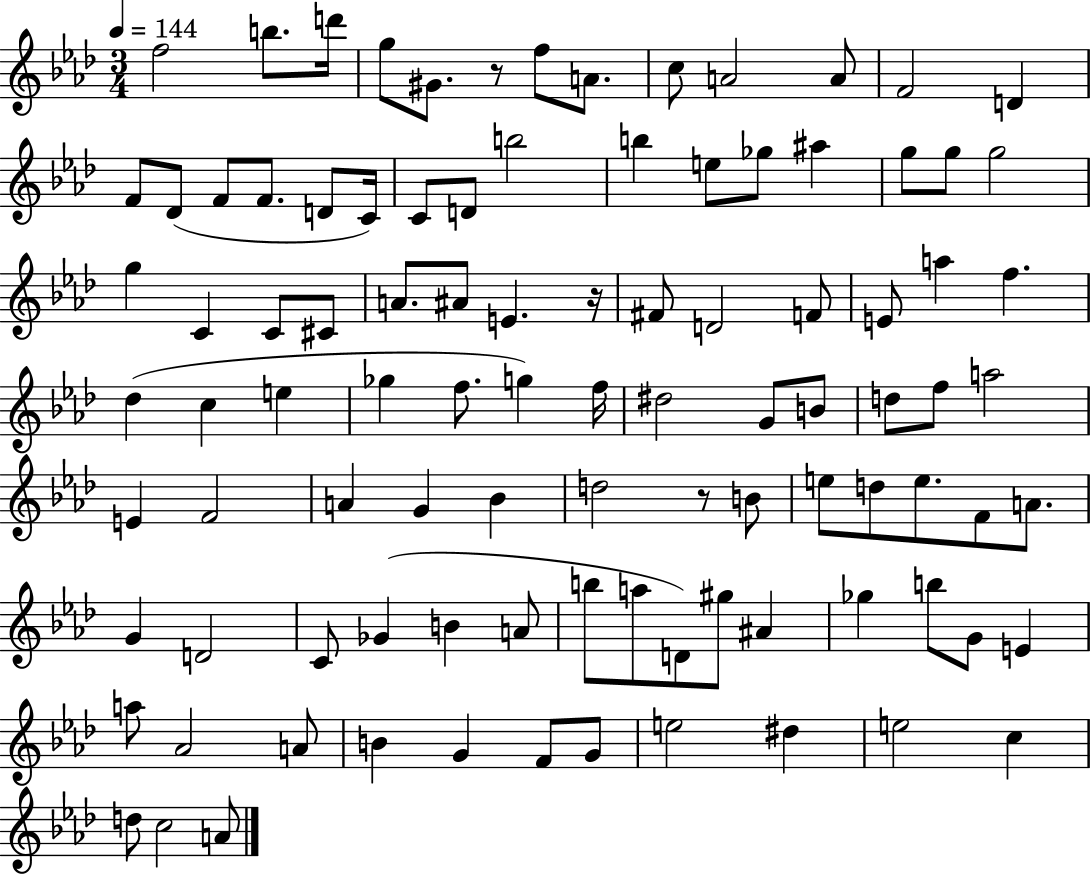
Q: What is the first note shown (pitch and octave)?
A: F5